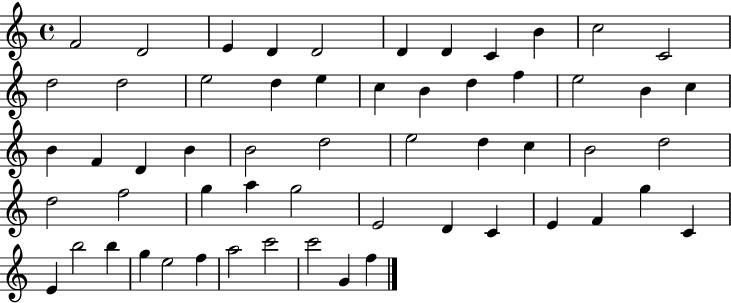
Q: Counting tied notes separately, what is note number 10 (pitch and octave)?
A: C5